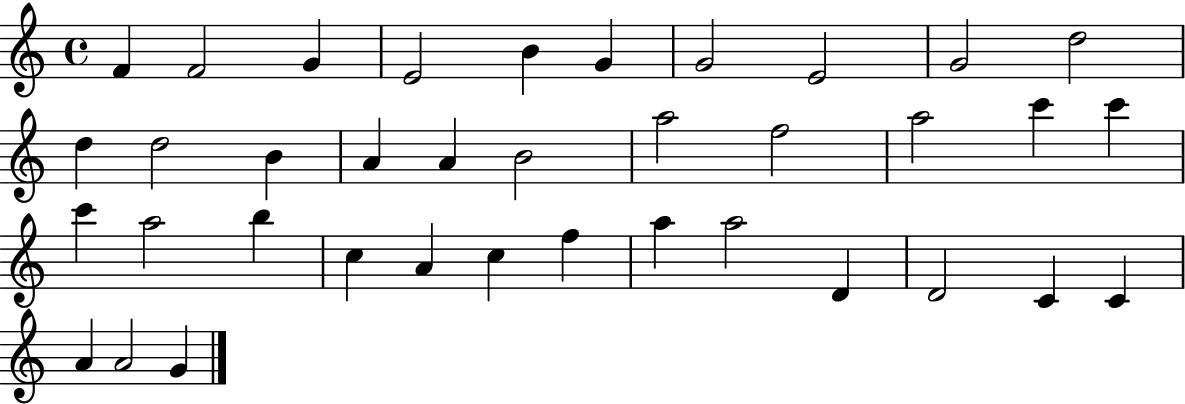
F4/q F4/h G4/q E4/h B4/q G4/q G4/h E4/h G4/h D5/h D5/q D5/h B4/q A4/q A4/q B4/h A5/h F5/h A5/h C6/q C6/q C6/q A5/h B5/q C5/q A4/q C5/q F5/q A5/q A5/h D4/q D4/h C4/q C4/q A4/q A4/h G4/q